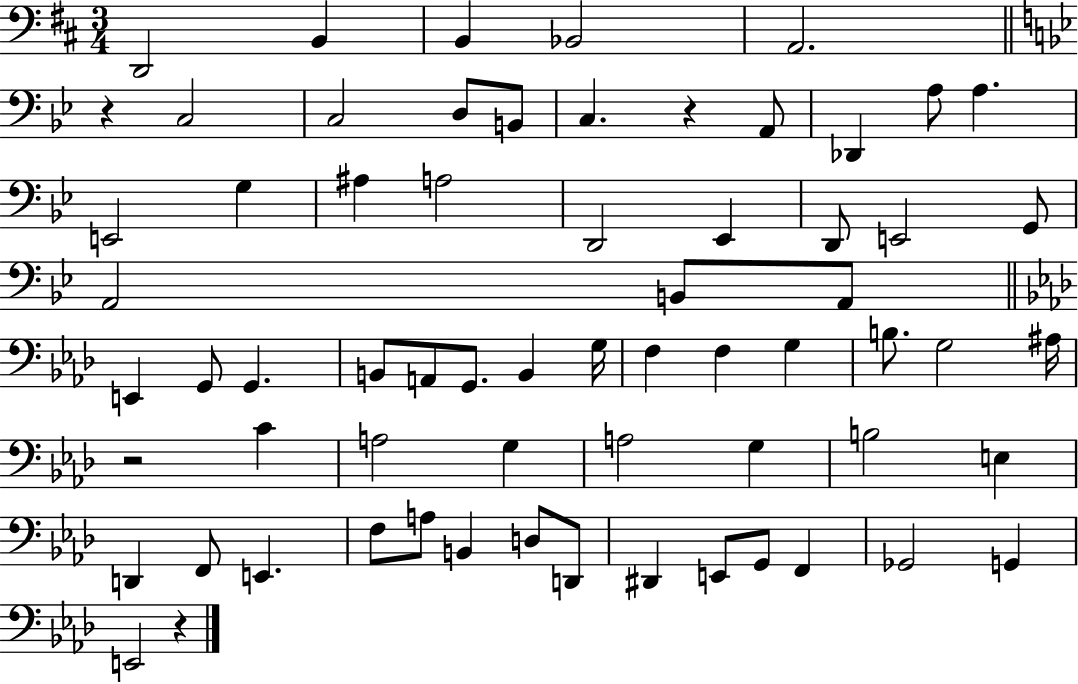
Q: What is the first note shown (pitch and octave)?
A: D2